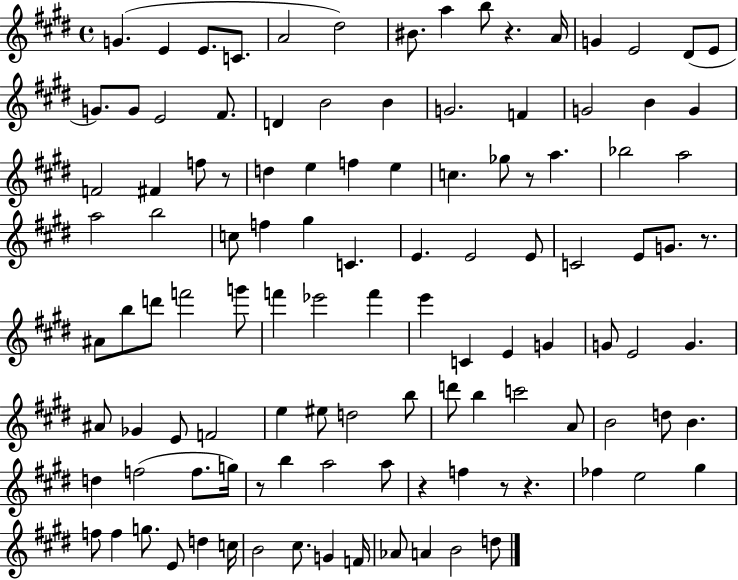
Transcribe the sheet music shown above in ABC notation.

X:1
T:
M:C
L:1/8
K:E
(=G3 E2 E3/2 =C3/2 | A4 d4) | ^B3/2 a2 =b z3 A/2 | =G2 E4 (D E |
=G3/2) =G E4 F3/2 | =D2 B4 B2 | =G6 =F2 | =G4 B2 =G2 |
=F4 ^F2 =f z | =d2 e2 =f2 e2 | =c3 _g z a3 | _b4 a4 |
a4 b4 | =c =f2 g2 =C3 | E3 E4 E | =C4 E =G3/2 z3/2 |
^A b =d' =f'4 =g' | =f'2 _e'4 =f'2 | e'2 =C2 E2 =G2 | =G E4 =G3 |
^A _G2 E =F4 | e2 ^e =d4 b | =d' b2 =c'4 A | B4 =d B3 |
=d2 (=f4 =f3/2 =g/2) | z b2 a4 a | z2 =f2 z z3 | _f2 e4 g2 |
=f =f2 =g3/2 E =d2 =c/2 | B4 c3/2 =G2 =F/2 | _A =A2 B4 =d |]